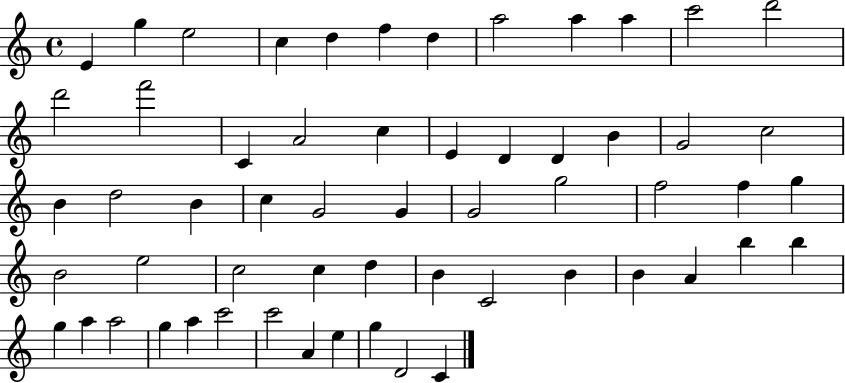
E4/q G5/q E5/h C5/q D5/q F5/q D5/q A5/h A5/q A5/q C6/h D6/h D6/h F6/h C4/q A4/h C5/q E4/q D4/q D4/q B4/q G4/h C5/h B4/q D5/h B4/q C5/q G4/h G4/q G4/h G5/h F5/h F5/q G5/q B4/h E5/h C5/h C5/q D5/q B4/q C4/h B4/q B4/q A4/q B5/q B5/q G5/q A5/q A5/h G5/q A5/q C6/h C6/h A4/q E5/q G5/q D4/h C4/q